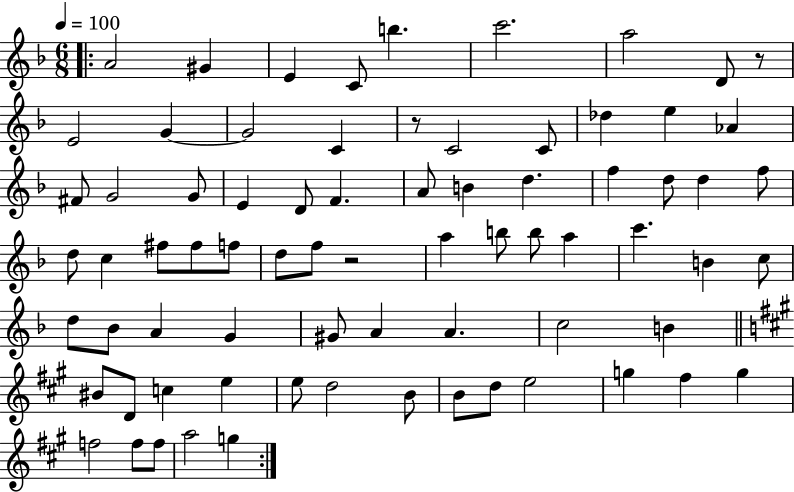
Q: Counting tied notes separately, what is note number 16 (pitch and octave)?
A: E5